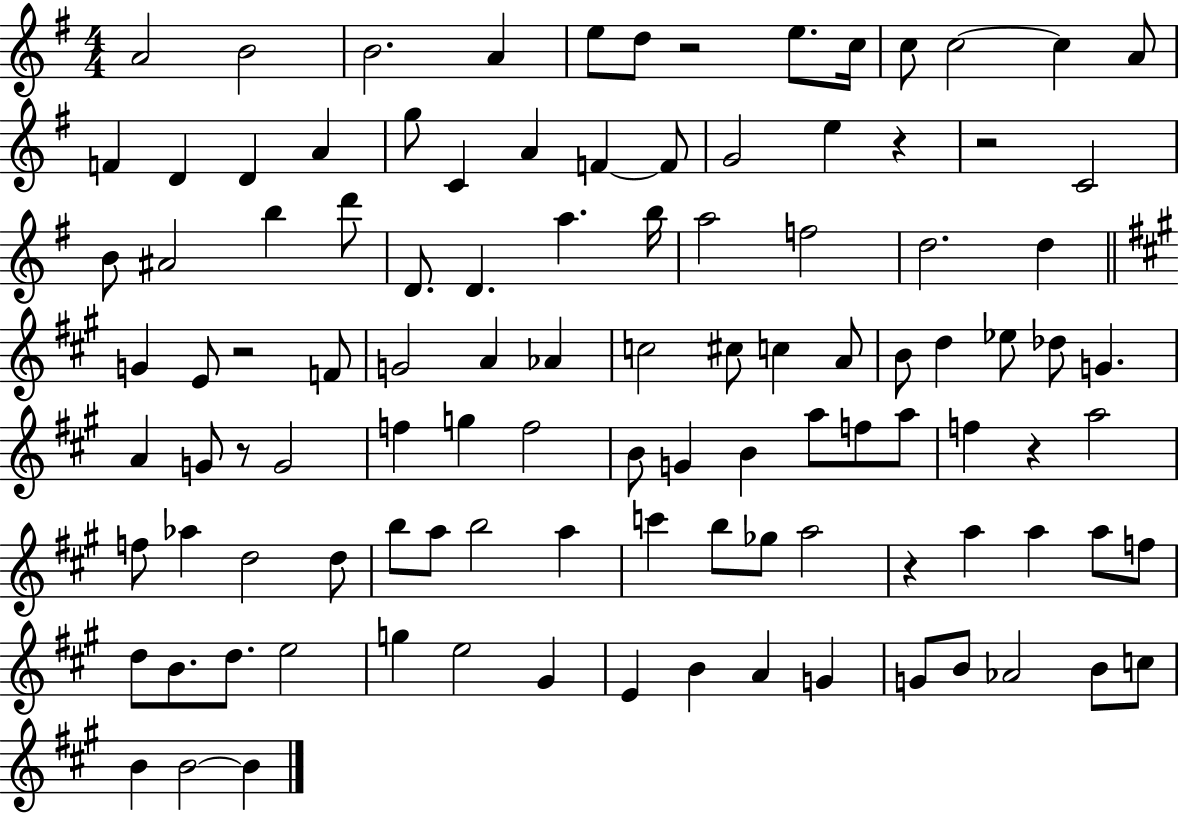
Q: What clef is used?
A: treble